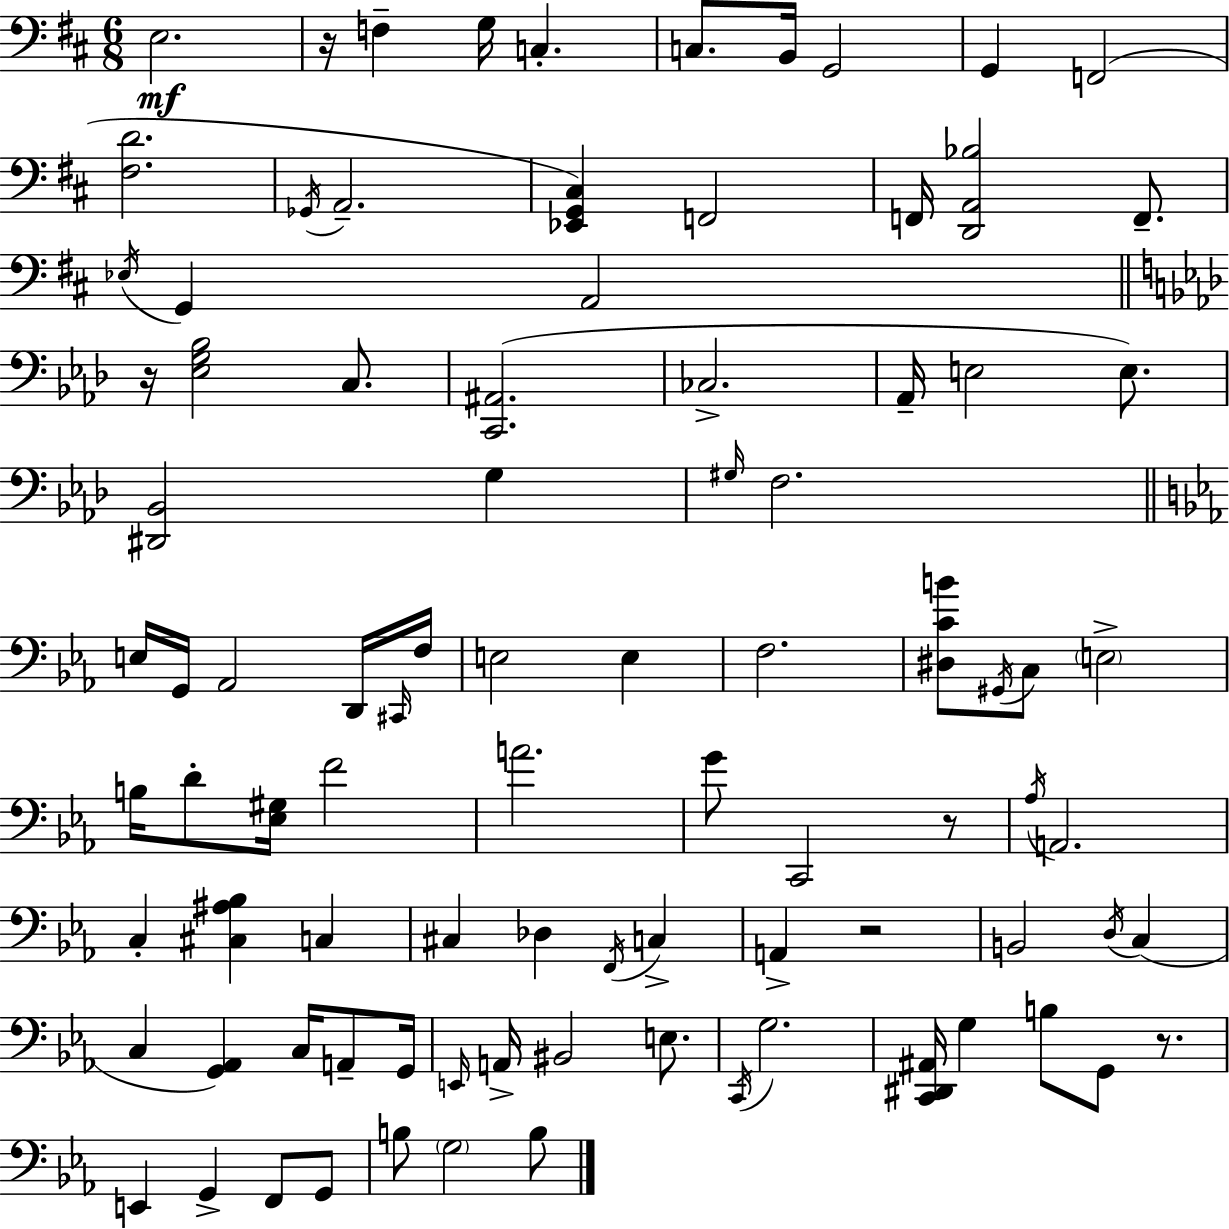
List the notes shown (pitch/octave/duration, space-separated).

E3/h. R/s F3/q G3/s C3/q. C3/e. B2/s G2/h G2/q F2/h [F#3,D4]/h. {Gb2/s} A2/h. [Eb2,G2,C#3]/q F2/h F2/s [D2,A2,Bb3]/h F2/e. {Eb3/s} G2/q A2/h R/s [Eb3,G3,Bb3]/h C3/e. [C2,A#2]/h. Cb3/h. Ab2/s E3/h E3/e. [D#2,Bb2]/h G3/q {G#3/s} F3/h. E3/s G2/s Ab2/h D2/s {C#2/s} F3/s E3/h E3/q F3/h. [D#3,C4,B4]/e {G#2/s} C3/e E3/h B3/s D4/e [Eb3,G#3]/s F4/h A4/h. G4/e C2/h R/e {Ab3/s} A2/h. C3/q [C#3,A#3,Bb3]/q C3/q C#3/q Db3/q {F2/s} C3/q A2/q R/h B2/h {D3/s} C3/q C3/q [G2,Ab2]/q C3/s A2/e G2/s {E2/s} A2/s B#2/h E3/e. {C2/s} G3/h. [C2,D#2,A#2]/s G3/q B3/e G2/e R/e. E2/q G2/q F2/e G2/e B3/e G3/h B3/e